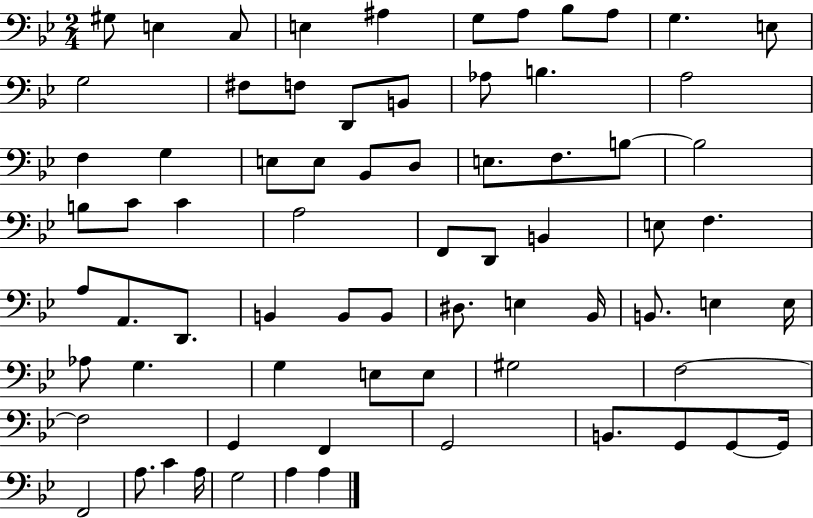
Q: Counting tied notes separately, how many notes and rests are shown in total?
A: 72